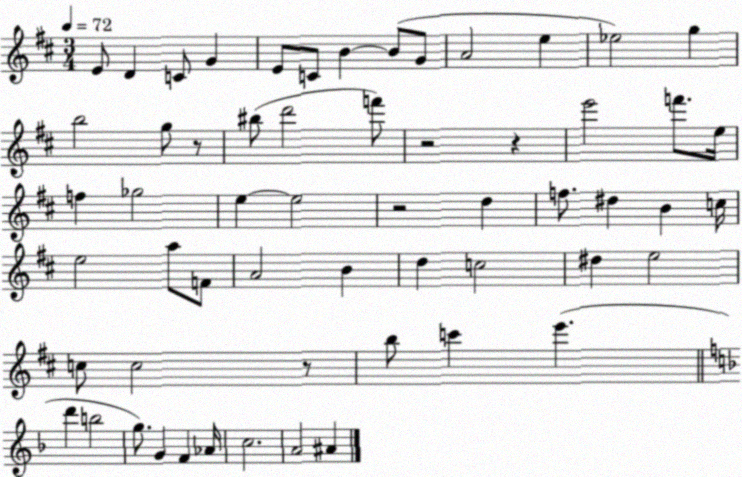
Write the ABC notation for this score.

X:1
T:
M:3/4
L:1/8
Q:1/4=72
K:D
E D2 =C G2 | E =C B2- (B G | A4 e2 | _e4) g2 |
b4 g z | (^b d'4 =f') | z4 z2 | e'4 =f'3/2 e/2 |
=f2 _g4 | e2- e4 | z4 d2 | =f3/2 ^d2 B2 =c/2 |
e4 a =F | A4 B2 | d2 =c4 | ^d2 e4 |
=c =c4 z | b =c'2 (e'3 ||
K:Dm
d'2 =b4 | g3/2) G2 F2 _A/2 | c6 | A4 ^A2 |]